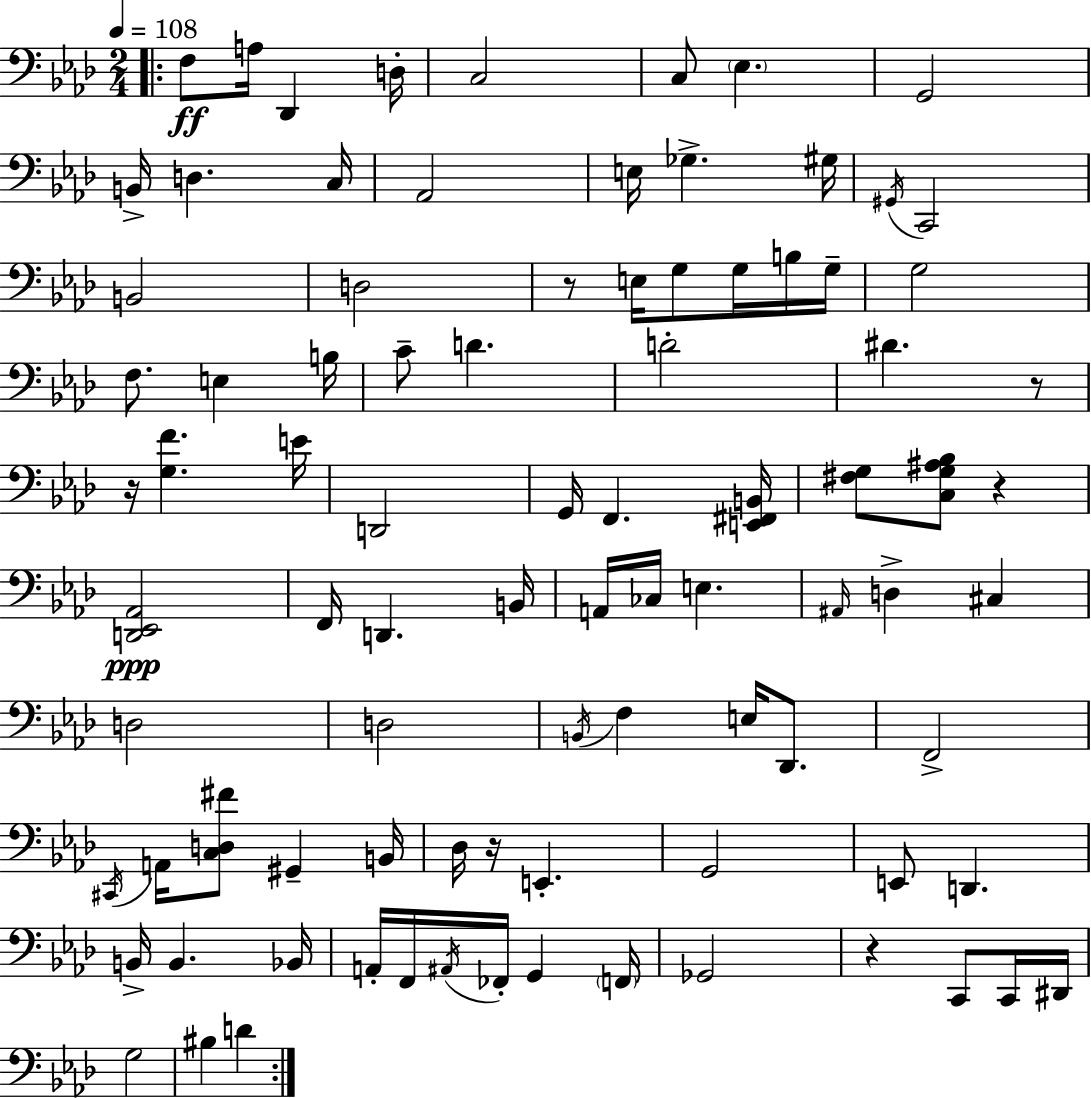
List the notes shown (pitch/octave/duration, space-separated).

F3/e A3/s Db2/q D3/s C3/h C3/e Eb3/q. G2/h B2/s D3/q. C3/s Ab2/h E3/s Gb3/q. G#3/s {G#2/s} C2/h B2/h D3/h R/e E3/s G3/e G3/s B3/s G3/s G3/h F3/e. E3/q B3/s C4/e D4/q. D4/h D#4/q. R/e R/s [G3,F4]/q. E4/s D2/h G2/s F2/q. [E2,F#2,B2]/s [F#3,G3]/e [C3,G3,A#3,Bb3]/e R/q [D2,Eb2,Ab2]/h F2/s D2/q. B2/s A2/s Cb3/s E3/q. {A#2/s} D3/q C#3/q D3/h D3/h {B2/s} F3/q E3/s Db2/e. F2/h {C#2/s} A2/s [C3,D3,F#4]/e G#2/q B2/s Db3/s R/s E2/q. G2/h E2/e D2/q. B2/s B2/q. Bb2/s A2/s F2/s {A#2/s} Fb2/s G2/q F2/s Gb2/h R/q C2/e C2/s D#2/s G3/h B#3/q D4/q